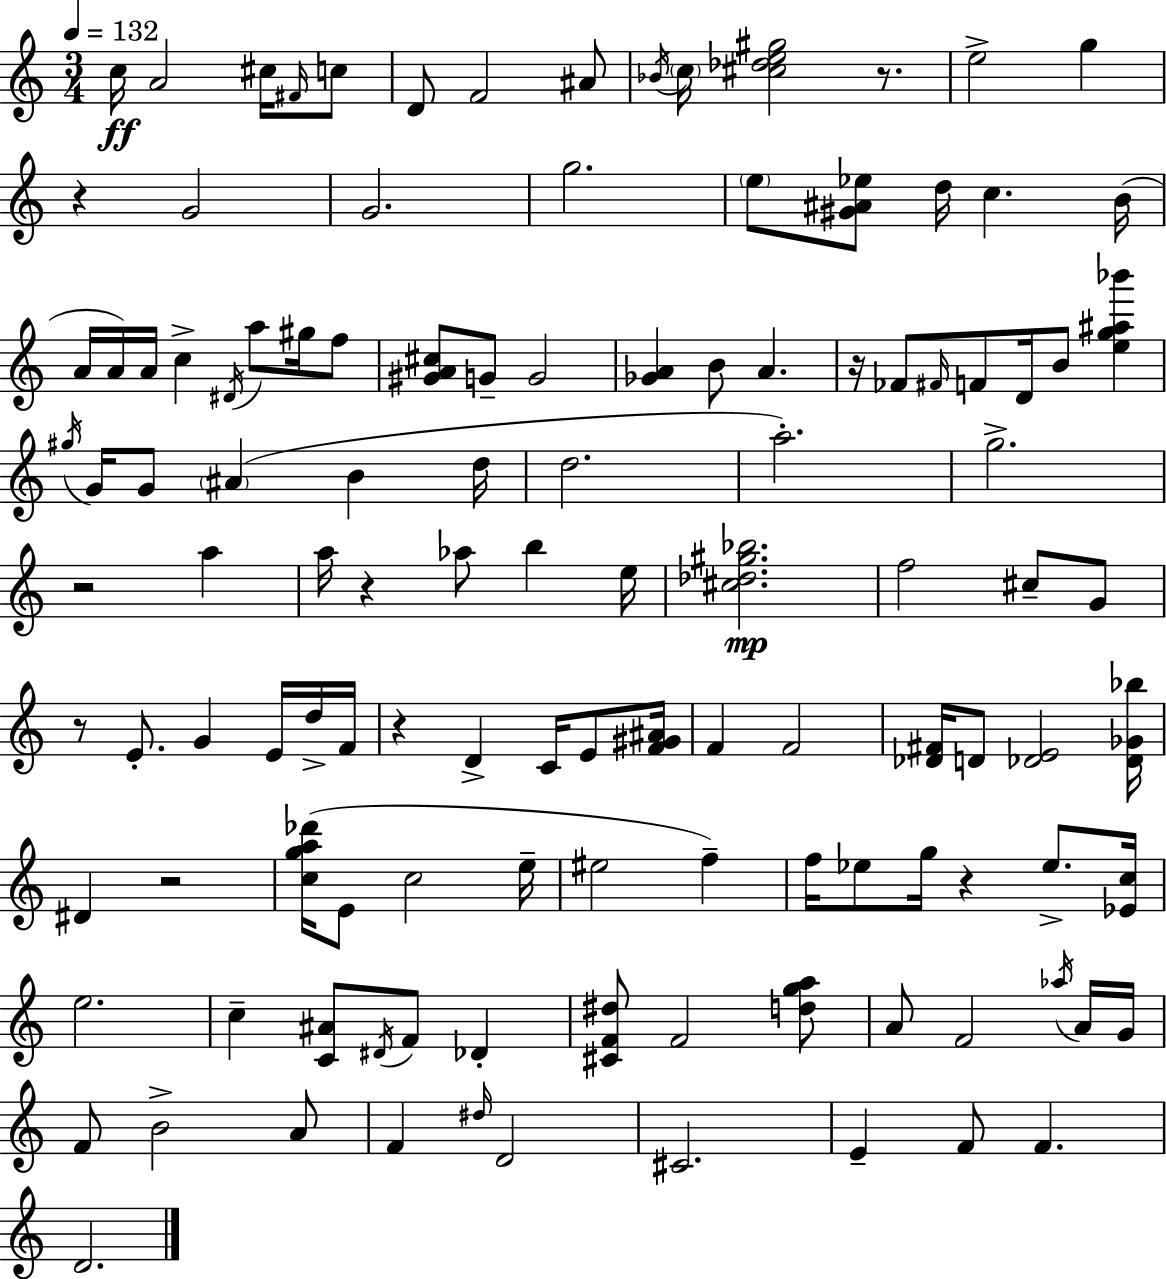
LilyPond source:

{
  \clef treble
  \numericTimeSignature
  \time 3/4
  \key a \minor
  \tempo 4 = 132
  c''16\ff a'2 cis''16 \grace { fis'16 } c''8 | d'8 f'2 ais'8 | \acciaccatura { bes'16 } \parenthesize c''16 <cis'' des'' e'' gis''>2 r8. | e''2-> g''4 | \break r4 g'2 | g'2. | g''2. | \parenthesize e''8 <gis' ais' ees''>8 d''16 c''4. b'16( | \break a'16 a'16) a'16 c''4-> \acciaccatura { dis'16 } a''8 gis''16 f''8 | <gis' a' cis''>8 g'8-- g'2 | <ges' a'>4 b'8 a'4. | r16 fes'8 \grace { fis'16 } f'8 d'16 b'8 <e'' g'' ais'' bes'''>4 | \break \acciaccatura { gis''16 } g'16 g'8 \parenthesize ais'4( b'4 d''16 | d''2. | a''2.-.) | g''2.-> | \break r2 a''4 | a''16 r4 aes''8 b''4 e''16 | <cis'' des'' gis'' bes''>2.\mp | f''2 cis''8-- g'8 | \break r8 e'8.-. g'4 e'16 d''16-> f'16 | r4 d'4-> c'16 e'8 <f' gis' ais'>16 | f'4 f'2 | <des' fis'>16 d'8 <des' e'>2 <des' ges' bes''>16 | \break dis'4 r2 | <c'' g'' a'' des'''>16( e'8 c''2 e''16-- | eis''2 f''4--) | f''16 ees''8 g''16 r4 ees''8.-> <ees' c''>16 | \break e''2. | c''4-- <c' ais'>8 \acciaccatura { dis'16 } f'8 des'4-. | <cis' f' dis''>8 f'2 <d'' g'' a''>8 | a'8 f'2 \acciaccatura { aes''16 } a'16 g'16 | \break f'8 b'2-> a'8 | f'4 \grace { dis''16 } d'2 | cis'2. | e'4-- f'8 f'4. | \break d'2. | \bar "|."
}